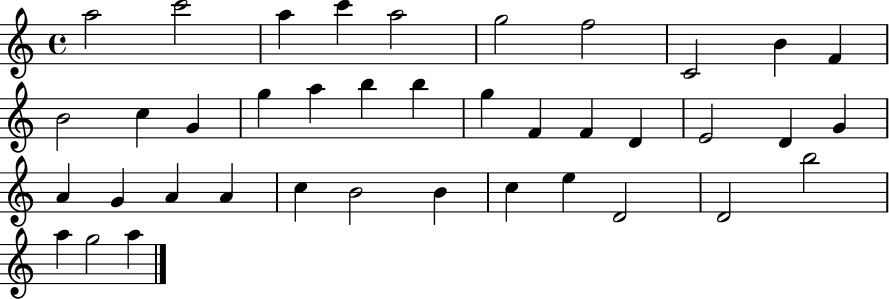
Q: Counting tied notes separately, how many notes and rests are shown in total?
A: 39